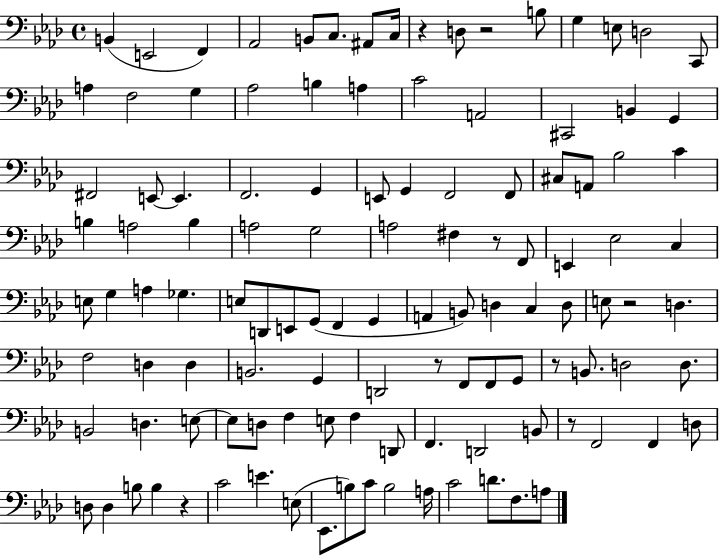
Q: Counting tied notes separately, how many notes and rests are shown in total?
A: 117